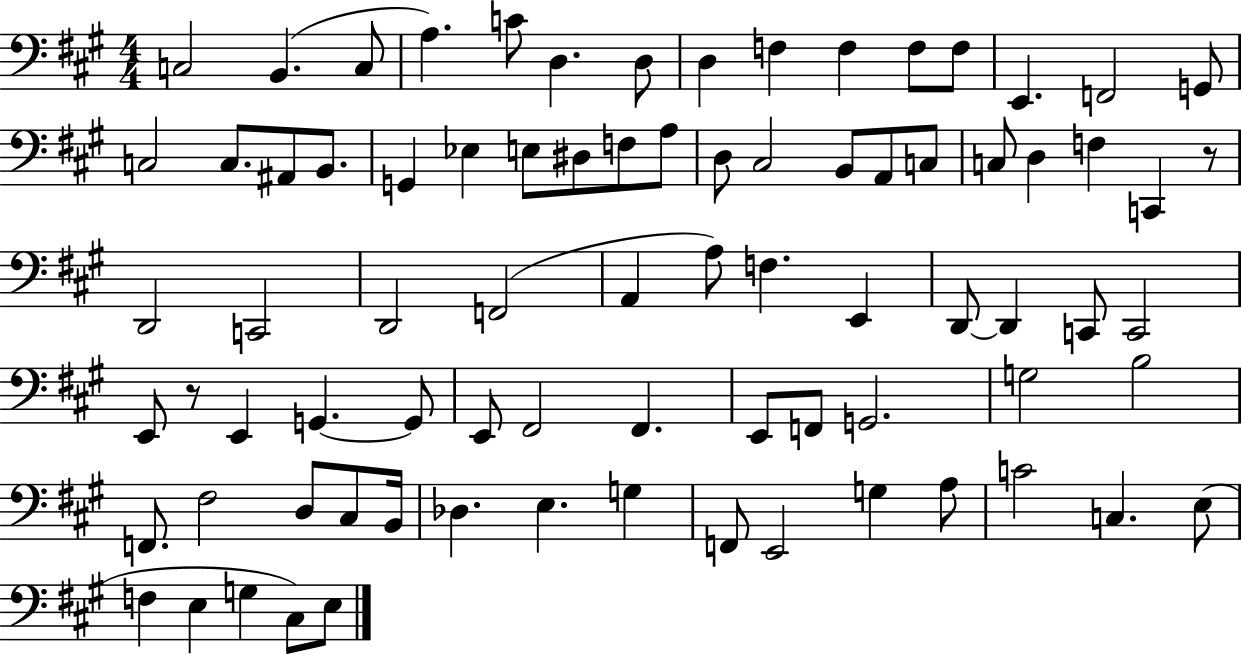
X:1
T:
M:4/4
L:1/8
K:A clef=bass
=C,4 (B,,3 =C, | A,3) =C D,3 D, | D,2 =F,2 =F,2 =F, =F, | E,,3 =F,,4 =G,, |
=C,4 =C,3/2 ^A,, B,,3/2 | =G,,2 _E,2 =E, ^D, =F, A, | D, C,4 B,, A,, =C, | =C, D,2 =F,2 =C,,2 z |
D,,4 =C,,4 | D,,4 (=F,,4 | A,,2 A,) =F,3 E,,2 | D,,- D,,2 =C,, =C,,4 |
E,, z E,,2 =G,,3- =G,, | E,, F,,4 F,,3 | E,, =F,, =G,,6 | =G,4 B,4 |
=F,,3/2 ^F,4 D, C, B,,/2 | _D,3 E,3 =G,2 | =F,, E,,4 =G,2 A, | =C4 =C,3 (E, |
=F,2 E,2 =G,2 C,) E, |]